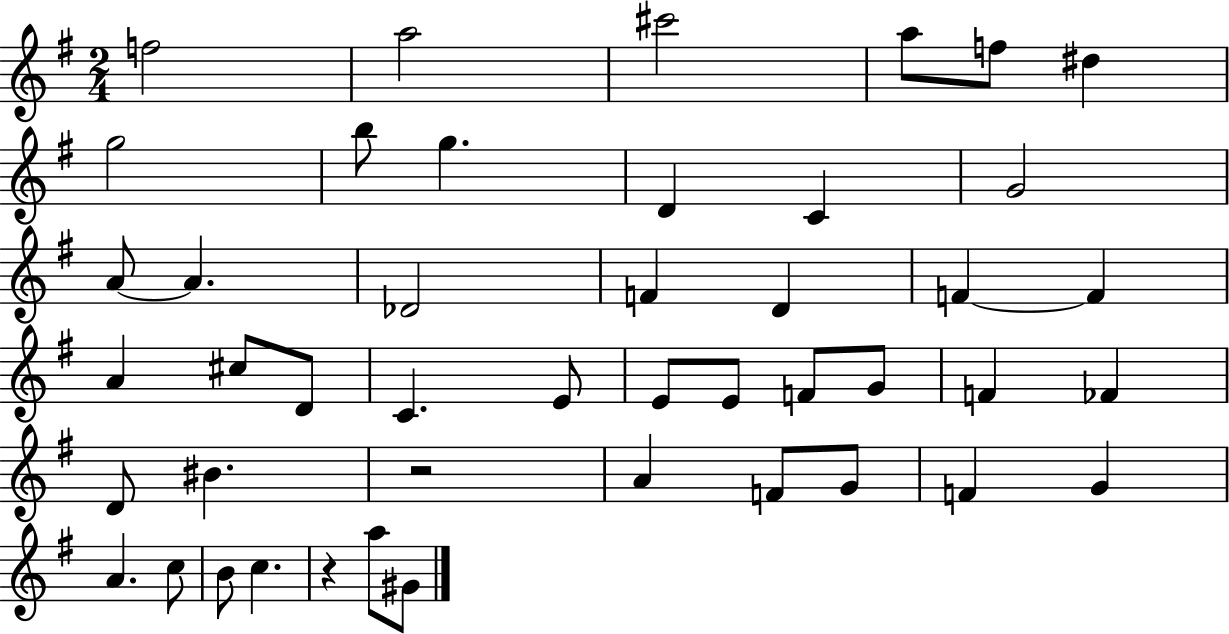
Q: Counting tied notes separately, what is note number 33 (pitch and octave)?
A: A4